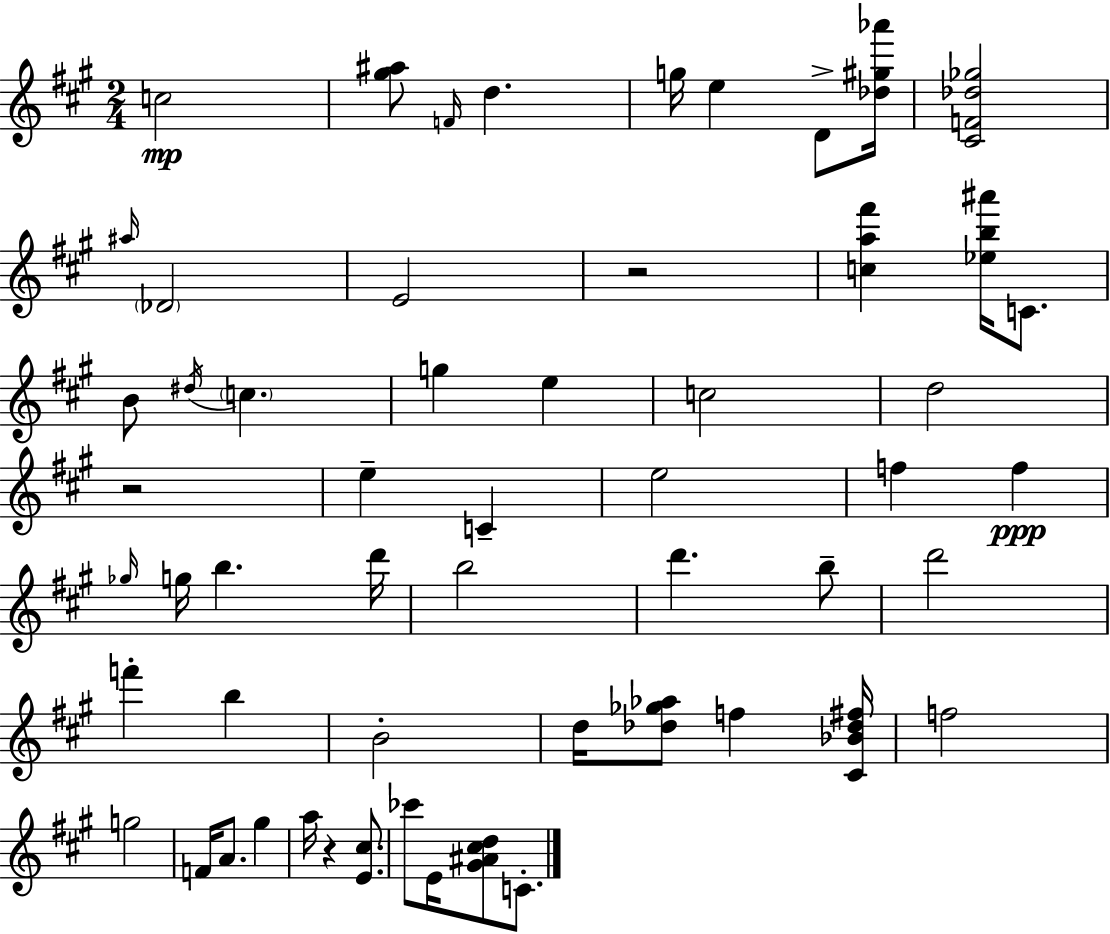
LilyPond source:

{
  \clef treble
  \numericTimeSignature
  \time 2/4
  \key a \major
  c''2\mp | <gis'' ais''>8 \grace { f'16 } d''4. | g''16 e''4 d'8-> <des'' gis'' aes'''>16 | <cis' f' des'' ges''>2 | \break \grace { ais''16 } \parenthesize des'2 | e'2 | r2 | <c'' a'' fis'''>4 <ees'' b'' ais'''>16 c'8. | \break b'8 \acciaccatura { dis''16 } \parenthesize c''4. | g''4 e''4 | c''2 | d''2 | \break r2 | e''4-- c'4-- | e''2 | f''4 f''4\ppp | \break \grace { ges''16 } g''16 b''4. d'''16 | b''2 | d'''4. b''8-- | d'''2 | \break f'''4-. b''4 | b'2-. | d''16 <des'' ges'' aes''>8 f''4 <cis' bes' des'' fis''>16 | f''2 | \break g''2 | f'16 a'8. gis''4 | a''16 r4 <e' cis''>8. | ces'''8 e'16 <gis' ais' cis'' d''>8 c'8.-. | \break \bar "|."
}